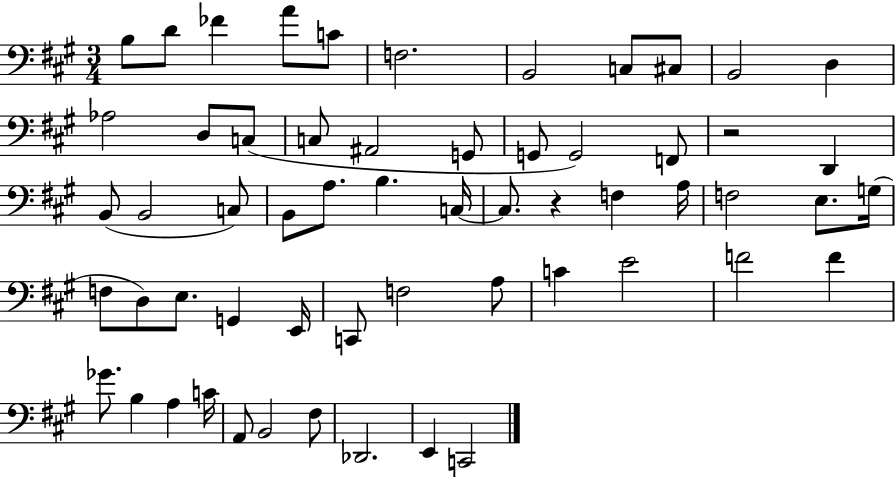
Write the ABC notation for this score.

X:1
T:
M:3/4
L:1/8
K:A clef=bass
B, D _F2 A =C | =F,6 | B,,4 =C, ^C, | B,,4 D,2 |
_A,4 D, (=C, | =C, ^A,,4 =G,, | =G,, =G,,4) =F,, | z4 D,,2 |
(B,, B,,4 =C,) | B,, A,3/2 B,3 =C,/2- | =C,3/2 z2 =F,2 A,/2 | =F,4 E,3/2 (=G,/2 |
=F, D,) E,3/2 =G,,2 E,,/2 | =C,, =F,4 A, | =C2 E4 | =F4 =F2 |
_G3/2 B,2 A,2 =C/2 | A,, B,,4 F, | _D,,6 | E,,2 =C,,4 |]